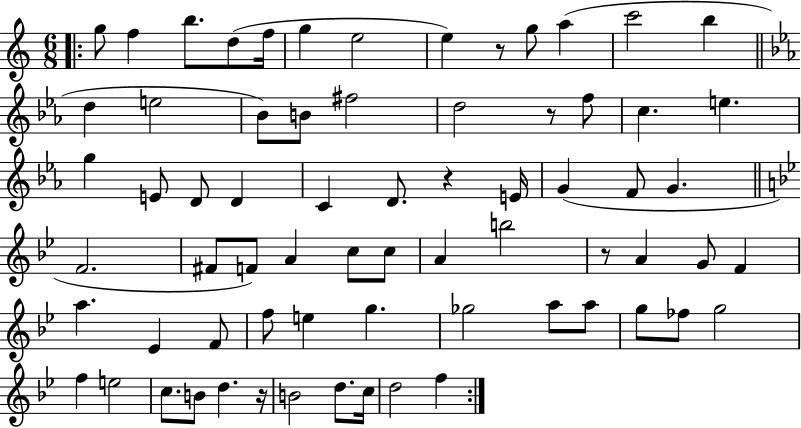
{
  \clef treble
  \numericTimeSignature
  \time 6/8
  \key c \major
  \repeat volta 2 { \bar ".|:" g''8 f''4 b''8. d''8( f''16 | g''4 e''2 | e''4) r8 g''8 a''4( | c'''2 b''4 | \break \bar "||" \break \key c \minor d''4 e''2 | bes'8) b'8 fis''2 | d''2 r8 f''8 | c''4. e''4. | \break g''4 e'8 d'8 d'4 | c'4 d'8. r4 e'16 | g'4( f'8 g'4. | \bar "||" \break \key bes \major f'2. | fis'8 f'8) a'4 c''8 c''8 | a'4 b''2 | r8 a'4 g'8 f'4 | \break a''4. ees'4 f'8 | f''8 e''4 g''4. | ges''2 a''8 a''8 | g''8 fes''8 g''2 | \break f''4 e''2 | c''8. b'8 d''4. r16 | b'2 d''8. c''16 | d''2 f''4 | \break }
}